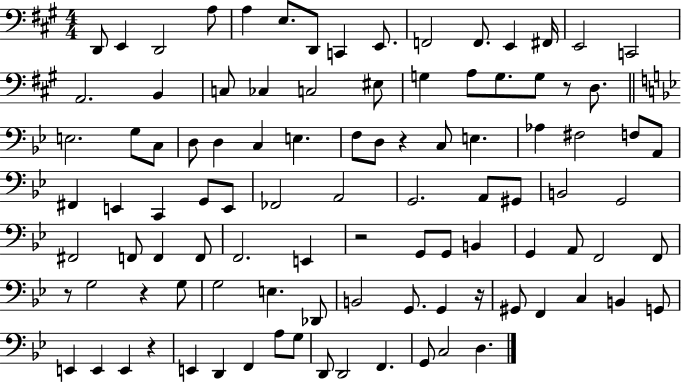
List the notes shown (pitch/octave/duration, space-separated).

D2/e E2/q D2/h A3/e A3/q E3/e. D2/e C2/q E2/e. F2/h F2/e. E2/q F#2/s E2/h C2/h A2/h. B2/q C3/e Cb3/q C3/h E#3/e G3/q A3/e G3/e. G3/e R/e D3/e. E3/h. G3/e C3/e D3/e D3/q C3/q E3/q. F3/e D3/e R/q C3/e E3/q. Ab3/q F#3/h F3/e A2/e F#2/q E2/q C2/q G2/e E2/e Fb2/h A2/h G2/h. A2/e G#2/e B2/h G2/h F#2/h F2/e F2/q F2/e F2/h. E2/q R/h G2/e G2/e B2/q G2/q A2/e F2/h F2/e R/e G3/h R/q G3/e G3/h E3/q. Db2/e B2/h G2/e. G2/q R/s G#2/e F2/q C3/q B2/q G2/e E2/q E2/q E2/q R/q E2/q D2/q F2/q A3/e G3/e D2/e D2/h F2/q. G2/e C3/h D3/q.